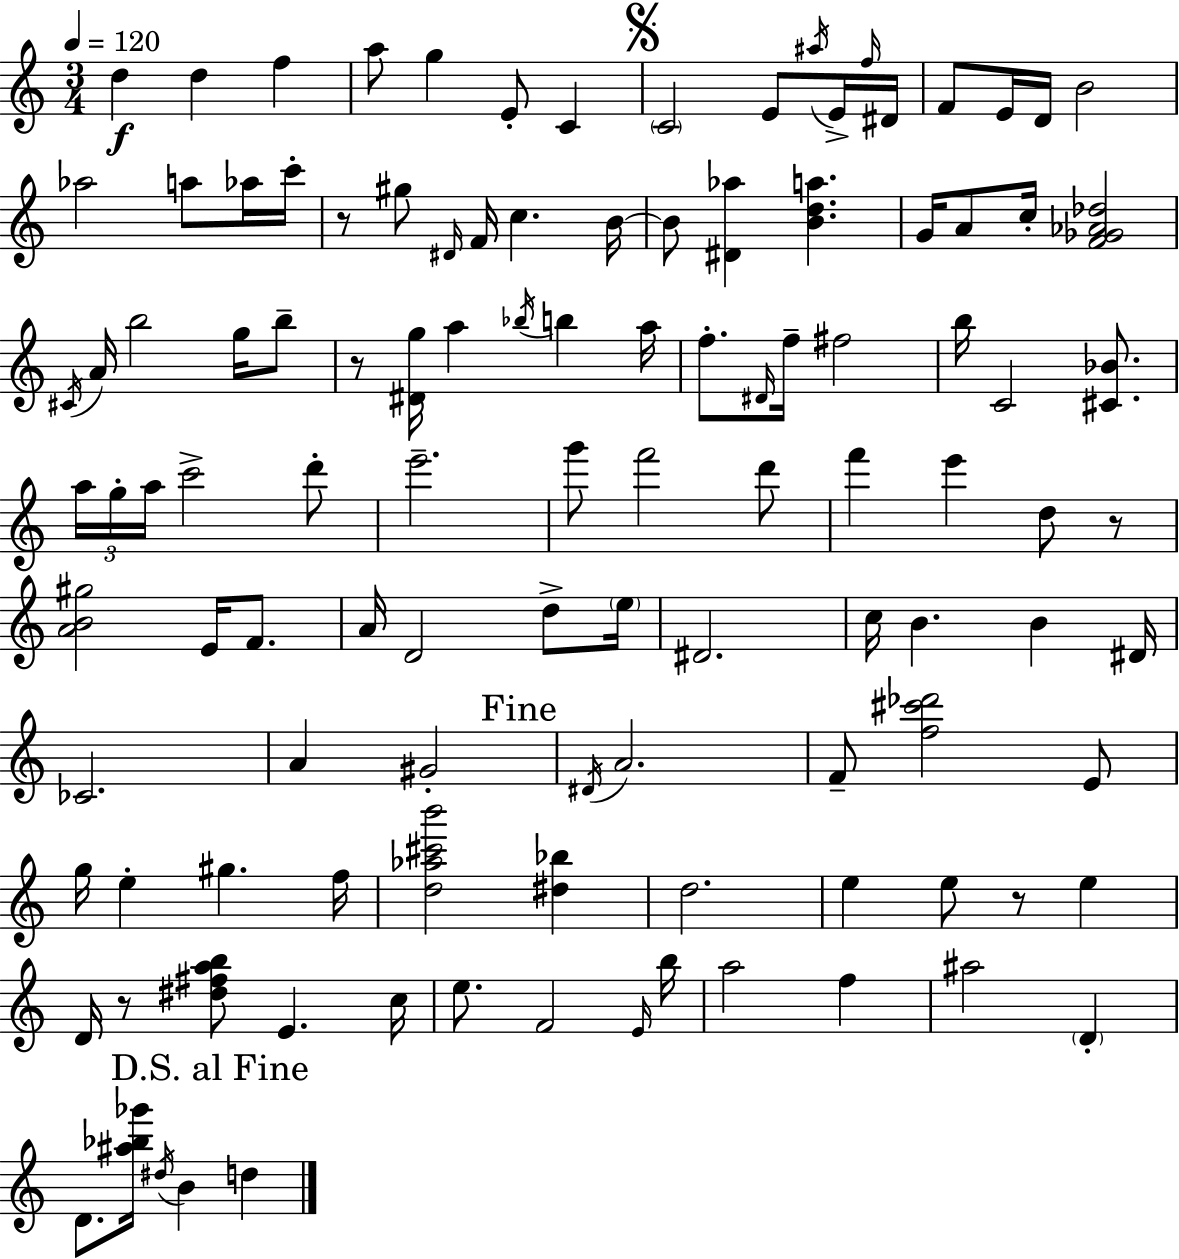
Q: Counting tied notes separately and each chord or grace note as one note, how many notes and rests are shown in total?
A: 114